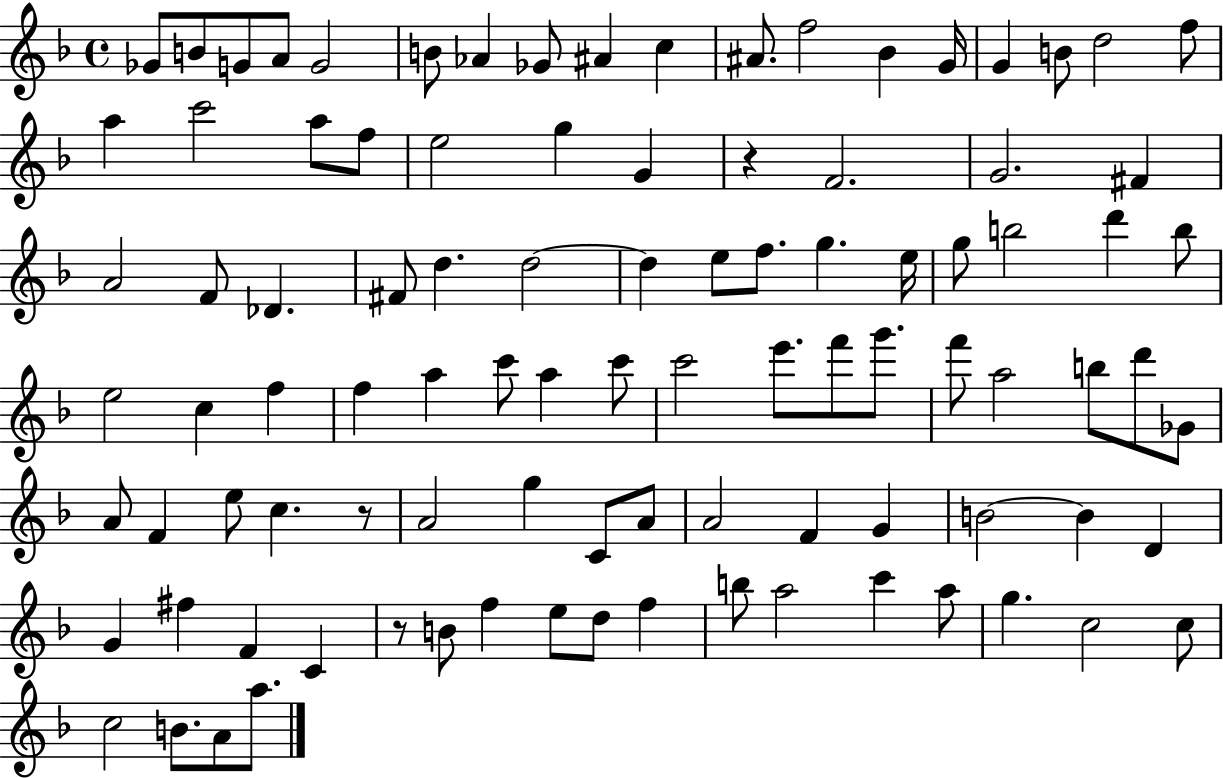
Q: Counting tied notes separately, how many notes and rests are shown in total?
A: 97